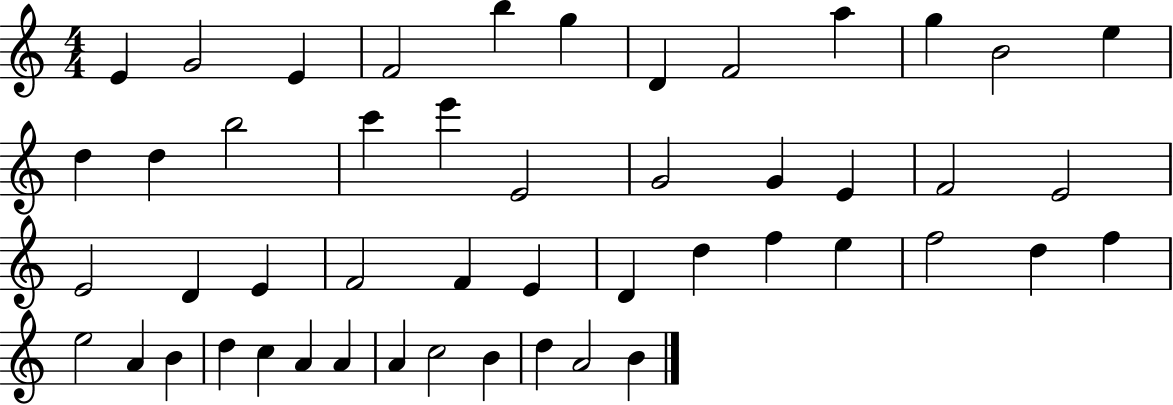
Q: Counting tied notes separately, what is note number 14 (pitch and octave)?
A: D5